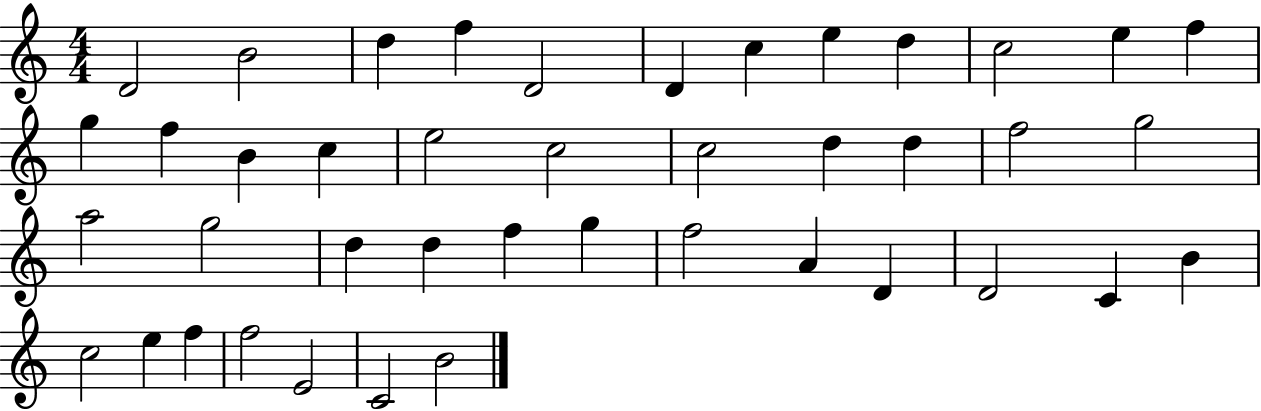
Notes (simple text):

D4/h B4/h D5/q F5/q D4/h D4/q C5/q E5/q D5/q C5/h E5/q F5/q G5/q F5/q B4/q C5/q E5/h C5/h C5/h D5/q D5/q F5/h G5/h A5/h G5/h D5/q D5/q F5/q G5/q F5/h A4/q D4/q D4/h C4/q B4/q C5/h E5/q F5/q F5/h E4/h C4/h B4/h